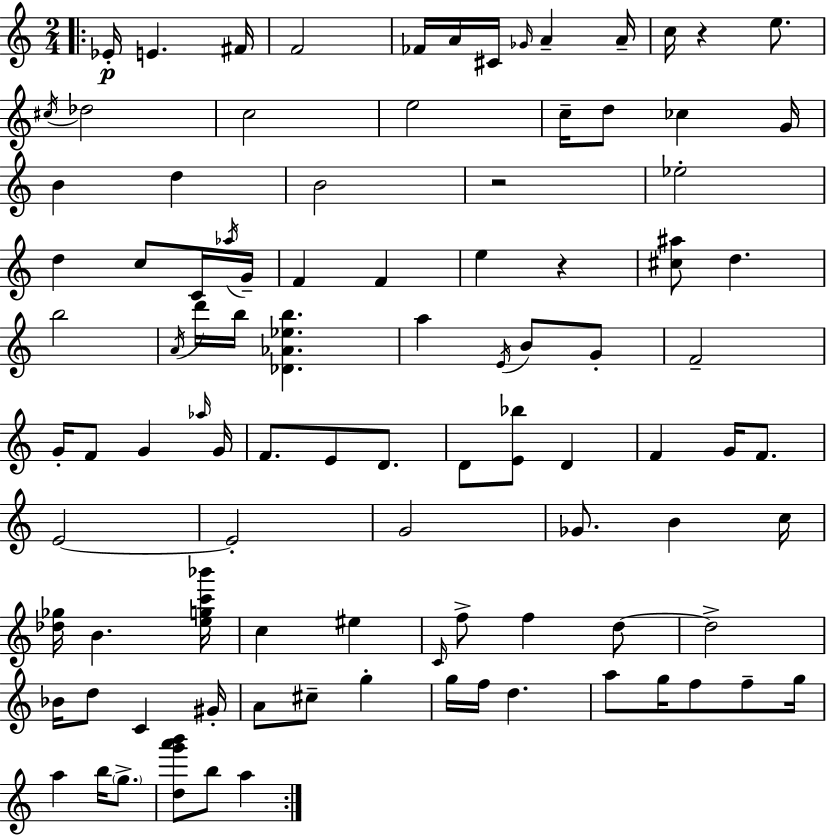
{
  \clef treble
  \numericTimeSignature
  \time 2/4
  \key a \minor
  \repeat volta 2 { \bar ".|:" ees'16-.\p e'4. fis'16 | f'2 | fes'16 a'16 cis'16 \grace { ges'16 } a'4-- a'16-- | c''16 r4 e''8. | \break \acciaccatura { cis''16 } des''2 | c''2 | e''2 | c''16-- d''8 ces''4 g'16 | \break b'4 d''4 | b'2 | r2 | ees''2-. | \break d''4 c''8 c'16 \acciaccatura { aes''16 } g'16-- | f'4 f'4 | e''4 r4 | <cis'' ais''>8 d''4. | \break b''2 | \acciaccatura { a'16 } d'''16 b''16 <des' aes' ees'' b''>4. | a''4 \acciaccatura { e'16 } b'8 g'8-. | f'2-- | \break g'16-. f'8 g'4 \grace { aes''16 } g'16 | f'8. e'8 d'8. | d'8 <e' bes''>8 d'4 | f'4 g'16 f'8. | \break e'2~ | e'2-. | g'2 | ges'8. b'4 c''16 | \break <des'' ges''>16 b'4. <e'' g'' c''' bes'''>16 | c''4 eis''4 | \grace { c'16 } f''8-> f''4 d''8~ | d''2-> | \break bes'16 d''8 c'4 gis'16-. | a'8 cis''8-- g''4-. | g''16 f''16 d''4. | a''8 g''16 f''8 f''8-- g''16 | \break a''4 b''16 \parenthesize g''8.-> | <d'' g''' a''' b'''>8 b''8 a''4 | }
}